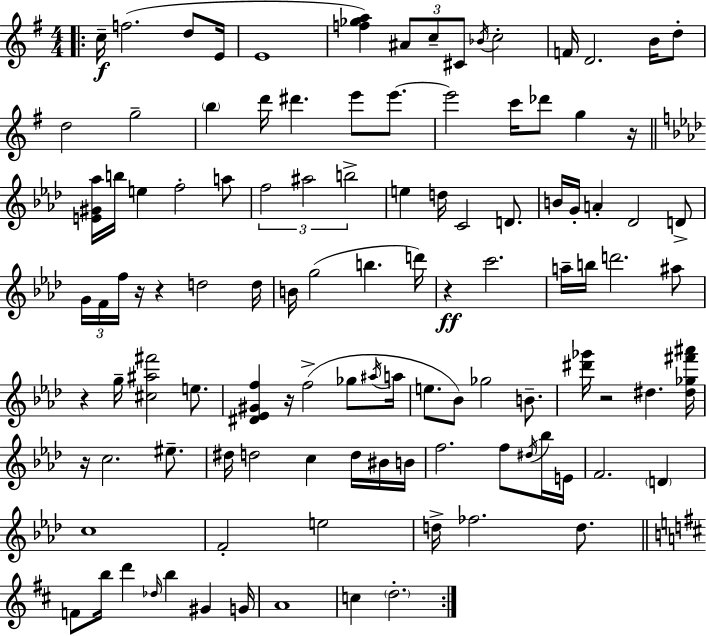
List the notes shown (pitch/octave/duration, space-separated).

C5/s F5/h. D5/e E4/s E4/w [F5,Gb5,A5]/q 3(A#4/e C5/e C#4/e) {Bb4/s} C5/h F4/s D4/h. B4/s D5/e D5/h G5/h B5/q D6/s D#6/q. E6/e E6/e. E6/h C6/s Db6/e G5/q R/s [E4,G#4,Ab5]/s B5/s E5/q F5/h A5/e 3(F5/h A#5/h B5/h) E5/q D5/s C4/h D4/e. B4/s G4/s A4/q Db4/h D4/e 3(G4/s F4/s F5/s) R/s R/q D5/h D5/s B4/s G5/h B5/q. D6/s R/q C6/h. A5/s B5/s D6/h. A#5/e R/q G5/s [C#5,A#5,F#6]/h E5/e. [D#4,Eb4,G#4,F5]/q R/s F5/h Gb5/e {A#5/s} A5/s E5/e. Bb4/e Gb5/h B4/e. [D#6,Gb6]/s R/h D#5/q. [D#5,Gb5,F#6,A#6]/s R/s C5/h. E#5/e. D#5/s D5/h C5/q D5/s B#4/s B4/s F5/h. F5/e {D#5/s} Bb5/s E4/s F4/h. D4/q C5/w F4/h E5/h D5/s Fb5/h. D5/e. F4/e B5/s D6/q {Db5/s} B5/q G#4/q G4/s A4/w C5/q D5/h.